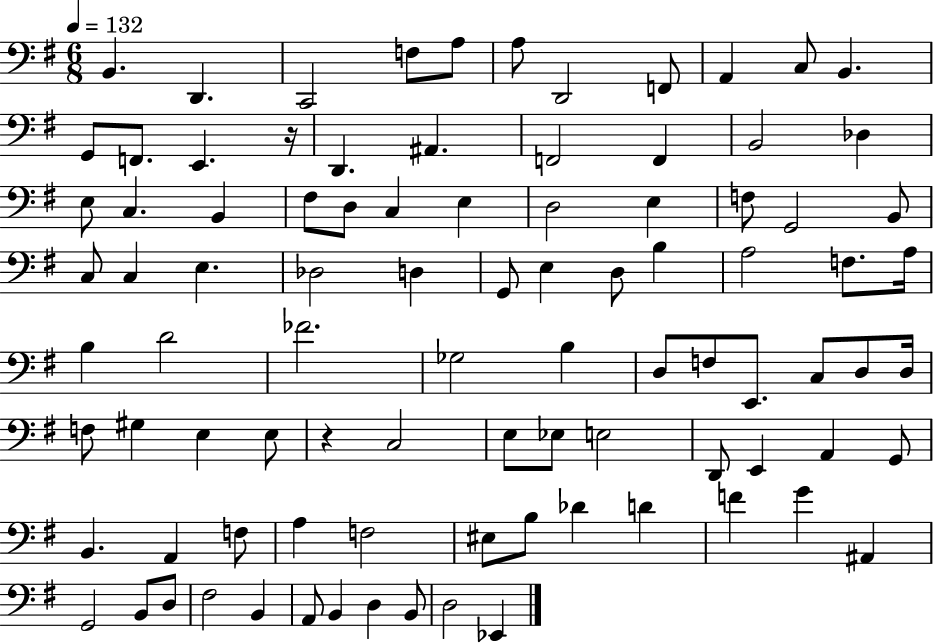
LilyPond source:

{
  \clef bass
  \numericTimeSignature
  \time 6/8
  \key g \major
  \tempo 4 = 132
  b,4. d,4. | c,2 f8 a8 | a8 d,2 f,8 | a,4 c8 b,4. | \break g,8 f,8. e,4. r16 | d,4. ais,4. | f,2 f,4 | b,2 des4 | \break e8 c4. b,4 | fis8 d8 c4 e4 | d2 e4 | f8 g,2 b,8 | \break c8 c4 e4. | des2 d4 | g,8 e4 d8 b4 | a2 f8. a16 | \break b4 d'2 | fes'2. | ges2 b4 | d8 f8 e,8. c8 d8 d16 | \break f8 gis4 e4 e8 | r4 c2 | e8 ees8 e2 | d,8 e,4 a,4 g,8 | \break b,4. a,4 f8 | a4 f2 | eis8 b8 des'4 d'4 | f'4 g'4 ais,4 | \break g,2 b,8 d8 | fis2 b,4 | a,8 b,4 d4 b,8 | d2 ees,4 | \break \bar "|."
}